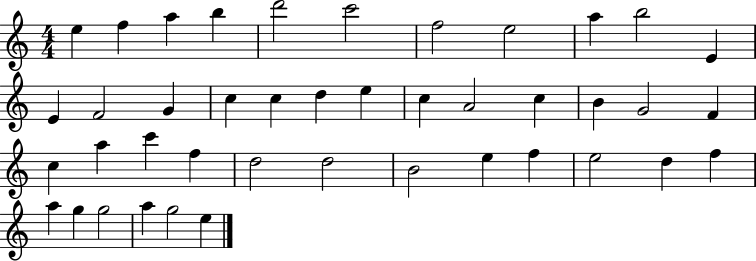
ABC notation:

X:1
T:
M:4/4
L:1/8
K:C
e2 f2 a2 b2 | d'4 c'4 | f4 e4 | a2 b4 E2 |
E2 F4 G2 | c2 c2 d2 e2 | c2 A4 c2 | B2 G4 F2 |
c2 a2 c'2 f2 | d4 d4 | B4 e2 f2 | e4 d2 f2 |
a2 g2 g4 | a2 g4 e2 |]